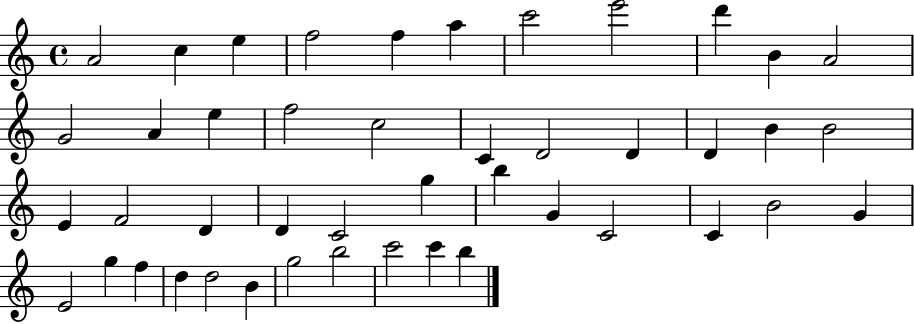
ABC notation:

X:1
T:
M:C
L:1/8
K:C
A4 c2 e2 | f4 f2 a2 | c'4 e'4 | d'2 B2 A4 |
G4 A2 e2 | f4 c4 | C2 D4 D2 | D2 B2 B4 |
E2 F4 D2 | D2 C4 g2 | b2 G2 C4 | C2 B4 G2 |
E4 g2 f2 | d2 d4 B2 | g4 b4 | c'4 c'2 b2 |]